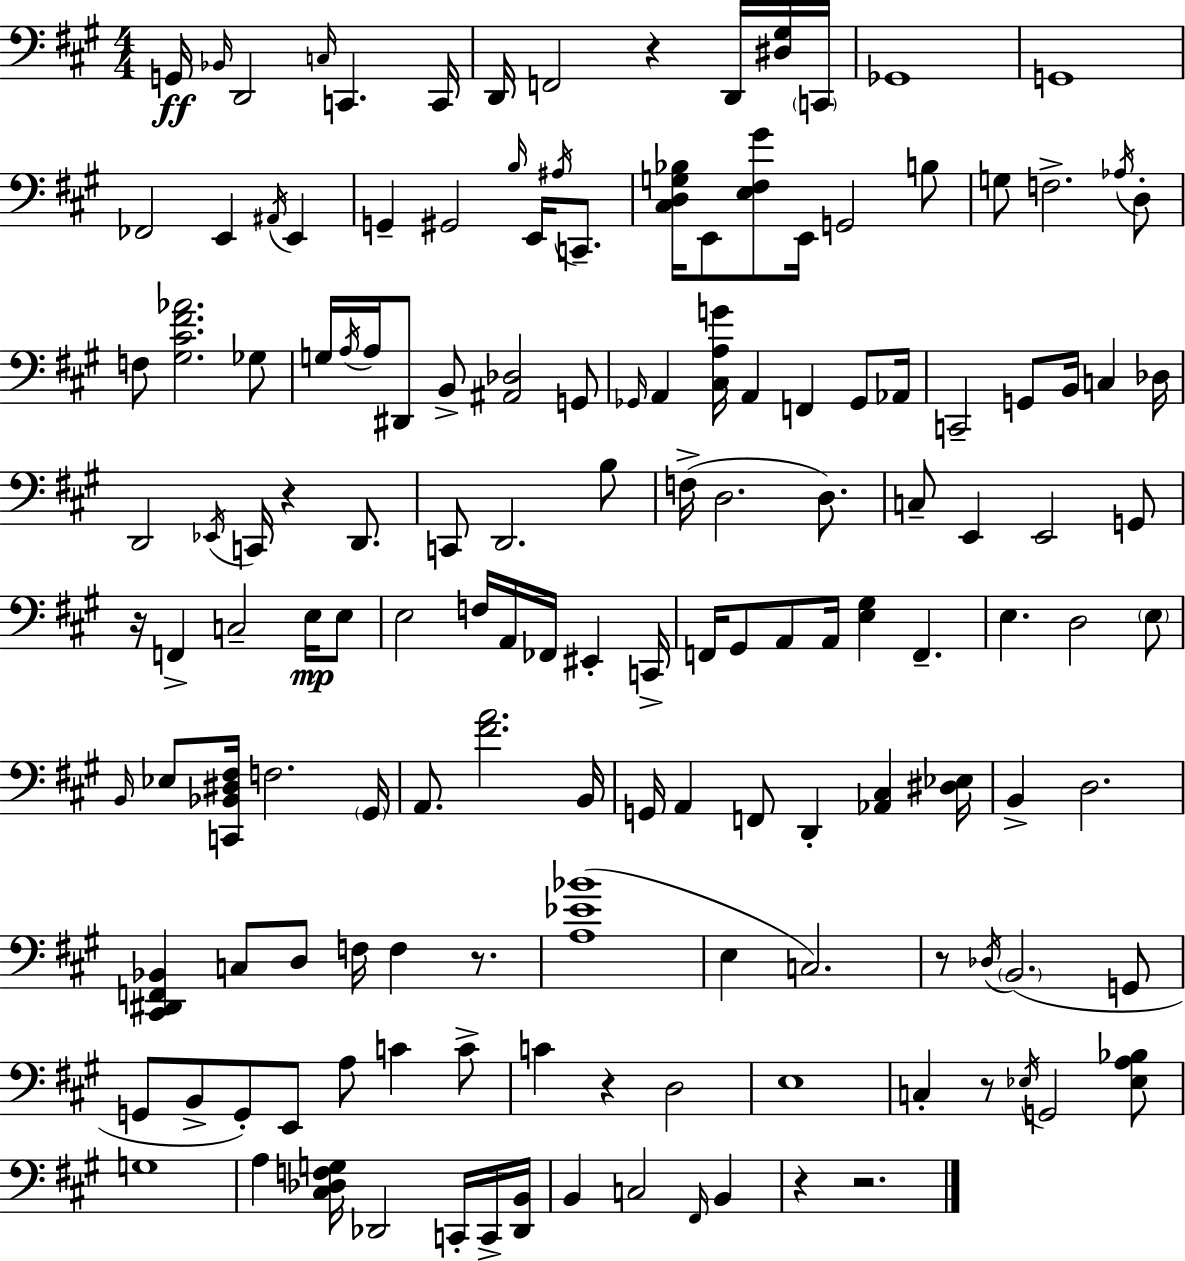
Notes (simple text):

G2/s {Bb2/s} D2/h {C3/s} C2/q. C2/s D2/s F2/h R/q D2/s [D#3,G#3]/s C2/s Gb2/w G2/w Fb2/h E2/q {A#2/s} E2/q G2/q G#2/h {B3/s} E2/s {A#3/s} C2/e. [C#3,D3,G3,Bb3]/s E2/e [E3,F#3,G#4]/e E2/s G2/h B3/e G3/e F3/h. {Ab3/s} D3/e F3/e [G#3,C#4,F#4,Ab4]/h. Gb3/e G3/s {A3/s} A3/s D#2/e B2/e [A#2,Db3]/h G2/e {Gb2/s} A2/q [C#3,A3,G4]/s A2/q F2/q Gb2/e Ab2/s C2/h G2/e B2/s C3/q Db3/s D2/h {Eb2/s} C2/s R/q D2/e. C2/e D2/h. B3/e F3/s D3/h. D3/e. C3/e E2/q E2/h G2/e R/s F2/q C3/h E3/s E3/e E3/h F3/s A2/s Fb2/s E#2/q C2/s F2/s G#2/e A2/e A2/s [E3,G#3]/q F2/q. E3/q. D3/h E3/e {B2/s} Eb3/e [C2,Bb2,D#3,F#3]/s F3/h. G#2/s A2/e. [F#4,A4]/h. B2/s G2/s A2/q F2/e D2/q [Ab2,C#3]/q [D#3,Eb3]/s B2/q D3/h. [C#2,D#2,F2,Bb2]/q C3/e D3/e F3/s F3/q R/e. [A3,Eb4,Bb4]/w E3/q C3/h. R/e {Db3/s} B2/h. G2/e G2/e B2/e G2/e E2/e A3/e C4/q C4/e C4/q R/q D3/h E3/w C3/q R/e {Eb3/s} G2/h [Eb3,A3,Bb3]/e G3/w A3/q [C#3,Db3,F3,G3]/s Db2/h C2/s C2/s [Db2,B2]/s B2/q C3/h {F#2/s} B2/q R/q R/h.